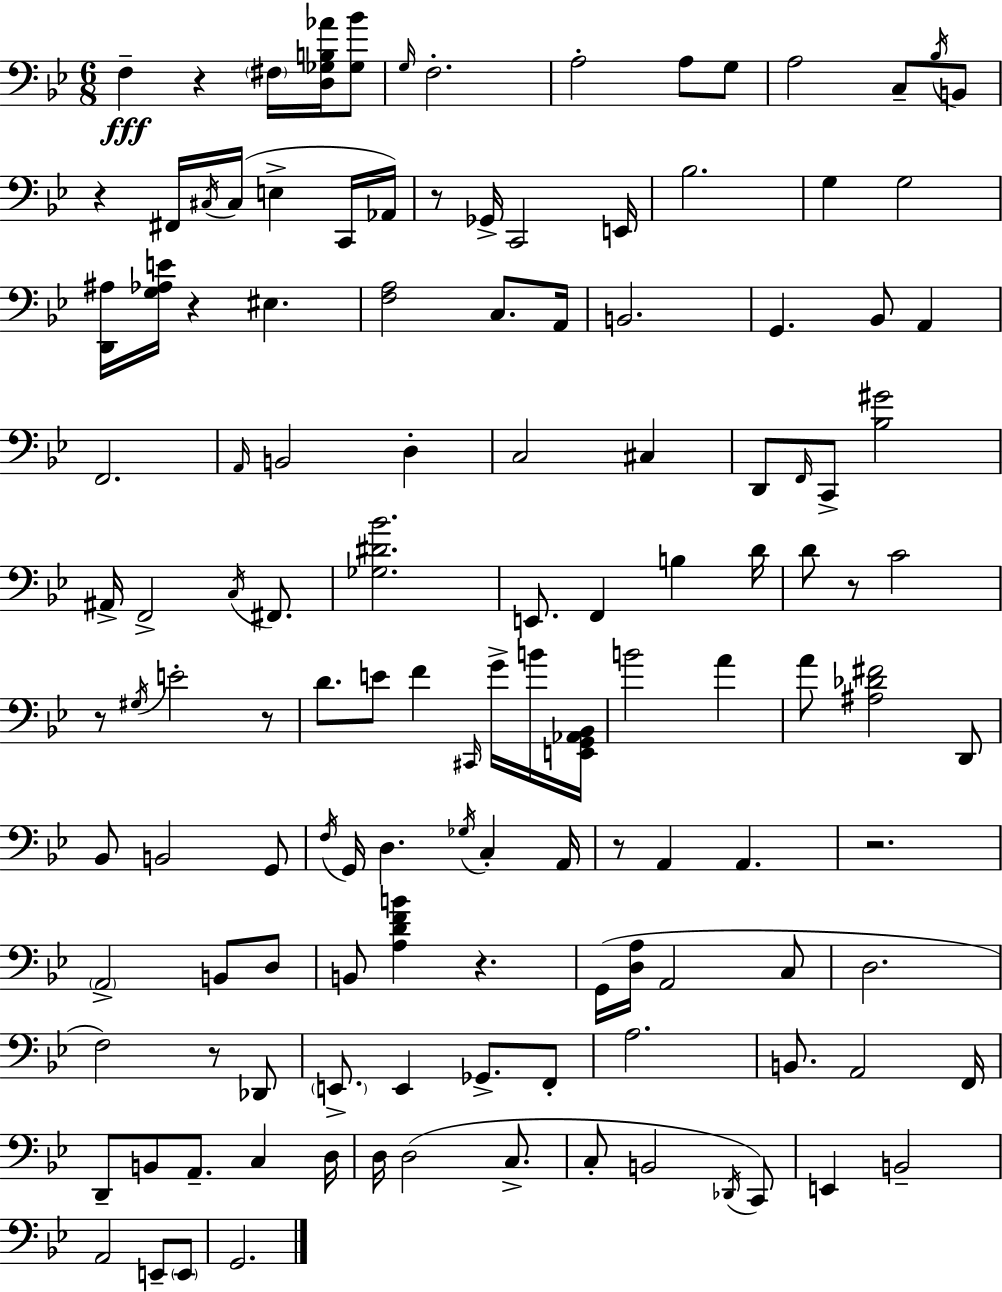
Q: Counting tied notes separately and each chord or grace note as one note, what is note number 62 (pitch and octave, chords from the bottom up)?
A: C#2